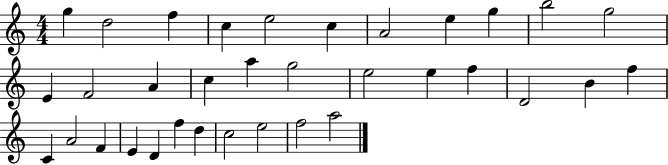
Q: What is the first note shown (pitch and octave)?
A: G5